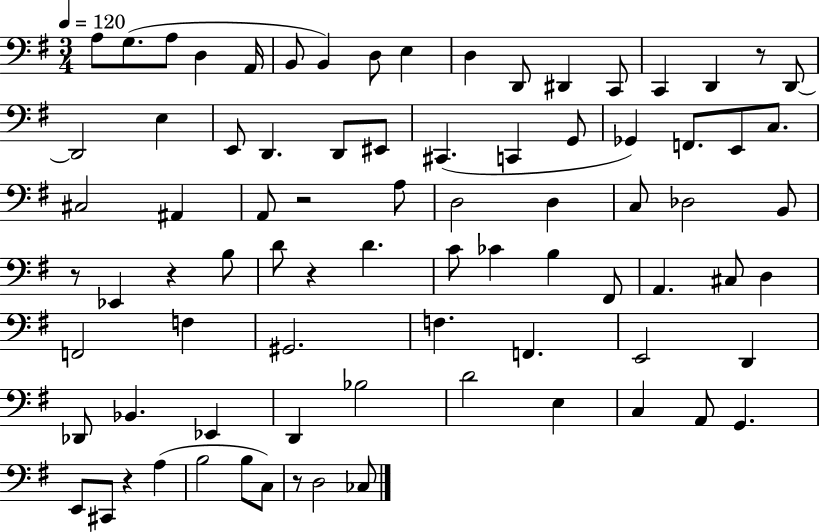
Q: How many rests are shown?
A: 7